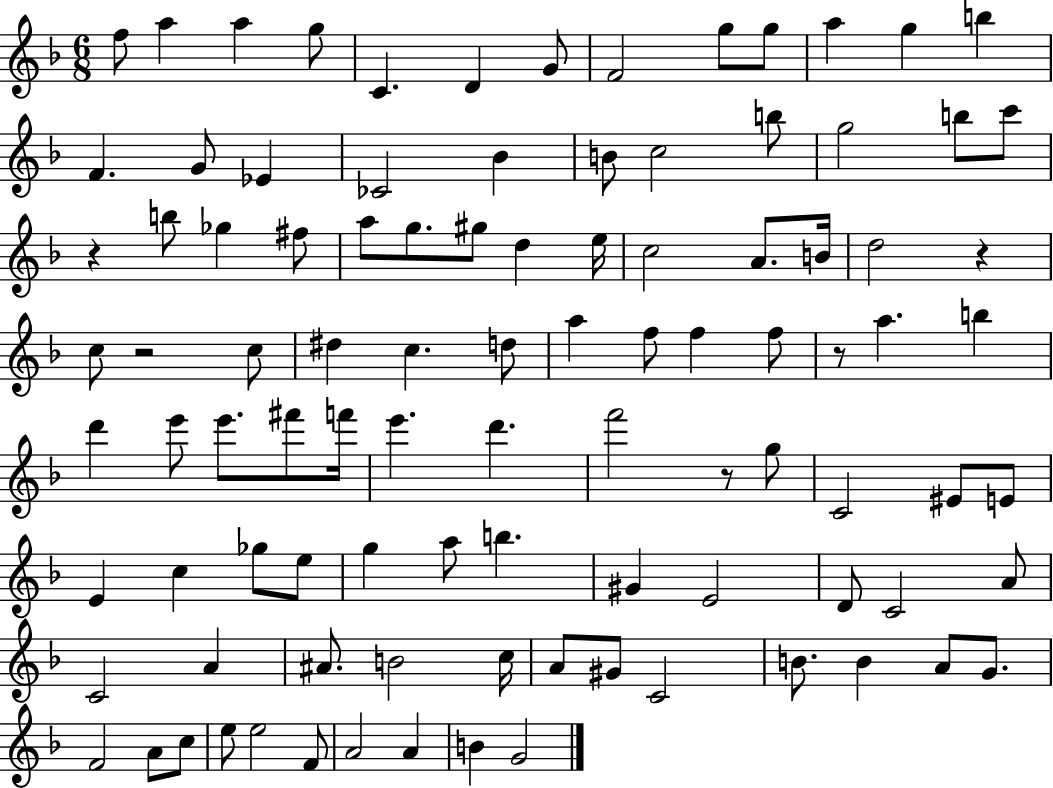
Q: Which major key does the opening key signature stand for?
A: F major